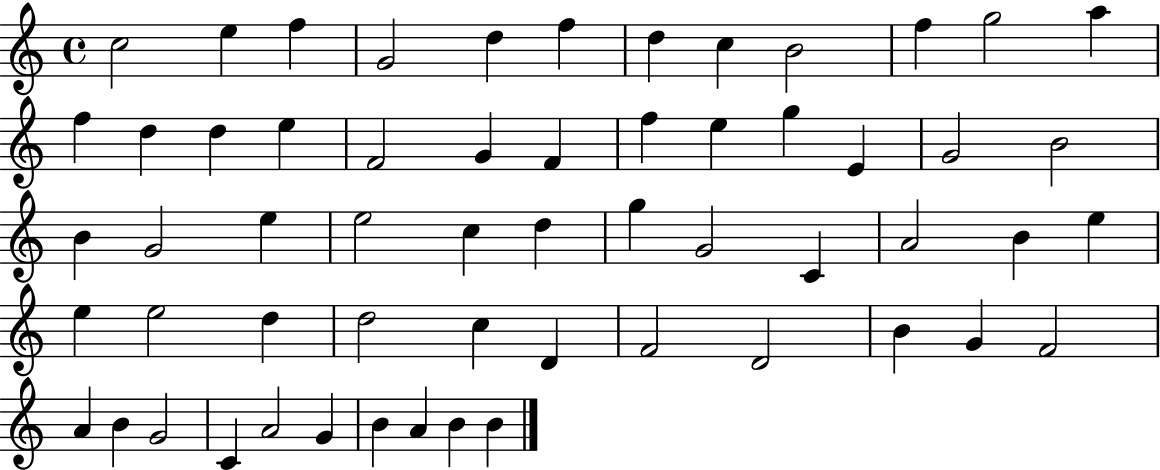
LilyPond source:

{
  \clef treble
  \time 4/4
  \defaultTimeSignature
  \key c \major
  c''2 e''4 f''4 | g'2 d''4 f''4 | d''4 c''4 b'2 | f''4 g''2 a''4 | \break f''4 d''4 d''4 e''4 | f'2 g'4 f'4 | f''4 e''4 g''4 e'4 | g'2 b'2 | \break b'4 g'2 e''4 | e''2 c''4 d''4 | g''4 g'2 c'4 | a'2 b'4 e''4 | \break e''4 e''2 d''4 | d''2 c''4 d'4 | f'2 d'2 | b'4 g'4 f'2 | \break a'4 b'4 g'2 | c'4 a'2 g'4 | b'4 a'4 b'4 b'4 | \bar "|."
}